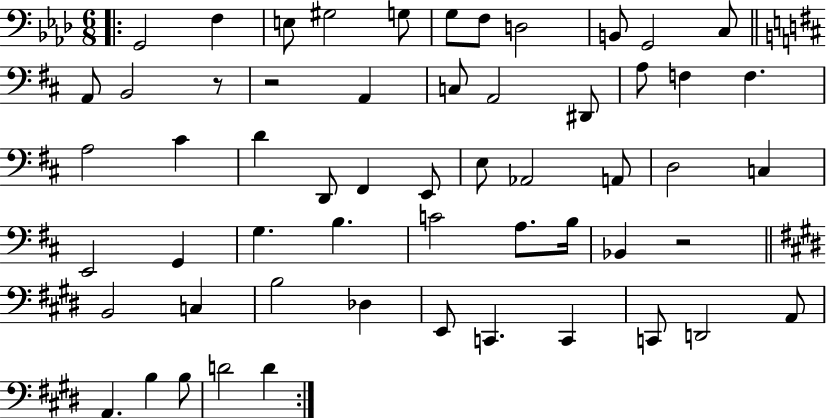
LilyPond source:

{
  \clef bass
  \numericTimeSignature
  \time 6/8
  \key aes \major
  \repeat volta 2 { \bar ".|:" g,2 f4 | e8 gis2 g8 | g8 f8 d2 | b,8 g,2 c8 | \break \bar "||" \break \key d \major a,8 b,2 r8 | r2 a,4 | c8 a,2 dis,8 | a8 f4 f4. | \break a2 cis'4 | d'4 d,8 fis,4 e,8 | e8 aes,2 a,8 | d2 c4 | \break e,2 g,4 | g4. b4. | c'2 a8. b16 | bes,4 r2 | \break \bar "||" \break \key e \major b,2 c4 | b2 des4 | e,8 c,4. c,4 | c,8 d,2 a,8 | \break a,4. b4 b8 | d'2 d'4 | }
}